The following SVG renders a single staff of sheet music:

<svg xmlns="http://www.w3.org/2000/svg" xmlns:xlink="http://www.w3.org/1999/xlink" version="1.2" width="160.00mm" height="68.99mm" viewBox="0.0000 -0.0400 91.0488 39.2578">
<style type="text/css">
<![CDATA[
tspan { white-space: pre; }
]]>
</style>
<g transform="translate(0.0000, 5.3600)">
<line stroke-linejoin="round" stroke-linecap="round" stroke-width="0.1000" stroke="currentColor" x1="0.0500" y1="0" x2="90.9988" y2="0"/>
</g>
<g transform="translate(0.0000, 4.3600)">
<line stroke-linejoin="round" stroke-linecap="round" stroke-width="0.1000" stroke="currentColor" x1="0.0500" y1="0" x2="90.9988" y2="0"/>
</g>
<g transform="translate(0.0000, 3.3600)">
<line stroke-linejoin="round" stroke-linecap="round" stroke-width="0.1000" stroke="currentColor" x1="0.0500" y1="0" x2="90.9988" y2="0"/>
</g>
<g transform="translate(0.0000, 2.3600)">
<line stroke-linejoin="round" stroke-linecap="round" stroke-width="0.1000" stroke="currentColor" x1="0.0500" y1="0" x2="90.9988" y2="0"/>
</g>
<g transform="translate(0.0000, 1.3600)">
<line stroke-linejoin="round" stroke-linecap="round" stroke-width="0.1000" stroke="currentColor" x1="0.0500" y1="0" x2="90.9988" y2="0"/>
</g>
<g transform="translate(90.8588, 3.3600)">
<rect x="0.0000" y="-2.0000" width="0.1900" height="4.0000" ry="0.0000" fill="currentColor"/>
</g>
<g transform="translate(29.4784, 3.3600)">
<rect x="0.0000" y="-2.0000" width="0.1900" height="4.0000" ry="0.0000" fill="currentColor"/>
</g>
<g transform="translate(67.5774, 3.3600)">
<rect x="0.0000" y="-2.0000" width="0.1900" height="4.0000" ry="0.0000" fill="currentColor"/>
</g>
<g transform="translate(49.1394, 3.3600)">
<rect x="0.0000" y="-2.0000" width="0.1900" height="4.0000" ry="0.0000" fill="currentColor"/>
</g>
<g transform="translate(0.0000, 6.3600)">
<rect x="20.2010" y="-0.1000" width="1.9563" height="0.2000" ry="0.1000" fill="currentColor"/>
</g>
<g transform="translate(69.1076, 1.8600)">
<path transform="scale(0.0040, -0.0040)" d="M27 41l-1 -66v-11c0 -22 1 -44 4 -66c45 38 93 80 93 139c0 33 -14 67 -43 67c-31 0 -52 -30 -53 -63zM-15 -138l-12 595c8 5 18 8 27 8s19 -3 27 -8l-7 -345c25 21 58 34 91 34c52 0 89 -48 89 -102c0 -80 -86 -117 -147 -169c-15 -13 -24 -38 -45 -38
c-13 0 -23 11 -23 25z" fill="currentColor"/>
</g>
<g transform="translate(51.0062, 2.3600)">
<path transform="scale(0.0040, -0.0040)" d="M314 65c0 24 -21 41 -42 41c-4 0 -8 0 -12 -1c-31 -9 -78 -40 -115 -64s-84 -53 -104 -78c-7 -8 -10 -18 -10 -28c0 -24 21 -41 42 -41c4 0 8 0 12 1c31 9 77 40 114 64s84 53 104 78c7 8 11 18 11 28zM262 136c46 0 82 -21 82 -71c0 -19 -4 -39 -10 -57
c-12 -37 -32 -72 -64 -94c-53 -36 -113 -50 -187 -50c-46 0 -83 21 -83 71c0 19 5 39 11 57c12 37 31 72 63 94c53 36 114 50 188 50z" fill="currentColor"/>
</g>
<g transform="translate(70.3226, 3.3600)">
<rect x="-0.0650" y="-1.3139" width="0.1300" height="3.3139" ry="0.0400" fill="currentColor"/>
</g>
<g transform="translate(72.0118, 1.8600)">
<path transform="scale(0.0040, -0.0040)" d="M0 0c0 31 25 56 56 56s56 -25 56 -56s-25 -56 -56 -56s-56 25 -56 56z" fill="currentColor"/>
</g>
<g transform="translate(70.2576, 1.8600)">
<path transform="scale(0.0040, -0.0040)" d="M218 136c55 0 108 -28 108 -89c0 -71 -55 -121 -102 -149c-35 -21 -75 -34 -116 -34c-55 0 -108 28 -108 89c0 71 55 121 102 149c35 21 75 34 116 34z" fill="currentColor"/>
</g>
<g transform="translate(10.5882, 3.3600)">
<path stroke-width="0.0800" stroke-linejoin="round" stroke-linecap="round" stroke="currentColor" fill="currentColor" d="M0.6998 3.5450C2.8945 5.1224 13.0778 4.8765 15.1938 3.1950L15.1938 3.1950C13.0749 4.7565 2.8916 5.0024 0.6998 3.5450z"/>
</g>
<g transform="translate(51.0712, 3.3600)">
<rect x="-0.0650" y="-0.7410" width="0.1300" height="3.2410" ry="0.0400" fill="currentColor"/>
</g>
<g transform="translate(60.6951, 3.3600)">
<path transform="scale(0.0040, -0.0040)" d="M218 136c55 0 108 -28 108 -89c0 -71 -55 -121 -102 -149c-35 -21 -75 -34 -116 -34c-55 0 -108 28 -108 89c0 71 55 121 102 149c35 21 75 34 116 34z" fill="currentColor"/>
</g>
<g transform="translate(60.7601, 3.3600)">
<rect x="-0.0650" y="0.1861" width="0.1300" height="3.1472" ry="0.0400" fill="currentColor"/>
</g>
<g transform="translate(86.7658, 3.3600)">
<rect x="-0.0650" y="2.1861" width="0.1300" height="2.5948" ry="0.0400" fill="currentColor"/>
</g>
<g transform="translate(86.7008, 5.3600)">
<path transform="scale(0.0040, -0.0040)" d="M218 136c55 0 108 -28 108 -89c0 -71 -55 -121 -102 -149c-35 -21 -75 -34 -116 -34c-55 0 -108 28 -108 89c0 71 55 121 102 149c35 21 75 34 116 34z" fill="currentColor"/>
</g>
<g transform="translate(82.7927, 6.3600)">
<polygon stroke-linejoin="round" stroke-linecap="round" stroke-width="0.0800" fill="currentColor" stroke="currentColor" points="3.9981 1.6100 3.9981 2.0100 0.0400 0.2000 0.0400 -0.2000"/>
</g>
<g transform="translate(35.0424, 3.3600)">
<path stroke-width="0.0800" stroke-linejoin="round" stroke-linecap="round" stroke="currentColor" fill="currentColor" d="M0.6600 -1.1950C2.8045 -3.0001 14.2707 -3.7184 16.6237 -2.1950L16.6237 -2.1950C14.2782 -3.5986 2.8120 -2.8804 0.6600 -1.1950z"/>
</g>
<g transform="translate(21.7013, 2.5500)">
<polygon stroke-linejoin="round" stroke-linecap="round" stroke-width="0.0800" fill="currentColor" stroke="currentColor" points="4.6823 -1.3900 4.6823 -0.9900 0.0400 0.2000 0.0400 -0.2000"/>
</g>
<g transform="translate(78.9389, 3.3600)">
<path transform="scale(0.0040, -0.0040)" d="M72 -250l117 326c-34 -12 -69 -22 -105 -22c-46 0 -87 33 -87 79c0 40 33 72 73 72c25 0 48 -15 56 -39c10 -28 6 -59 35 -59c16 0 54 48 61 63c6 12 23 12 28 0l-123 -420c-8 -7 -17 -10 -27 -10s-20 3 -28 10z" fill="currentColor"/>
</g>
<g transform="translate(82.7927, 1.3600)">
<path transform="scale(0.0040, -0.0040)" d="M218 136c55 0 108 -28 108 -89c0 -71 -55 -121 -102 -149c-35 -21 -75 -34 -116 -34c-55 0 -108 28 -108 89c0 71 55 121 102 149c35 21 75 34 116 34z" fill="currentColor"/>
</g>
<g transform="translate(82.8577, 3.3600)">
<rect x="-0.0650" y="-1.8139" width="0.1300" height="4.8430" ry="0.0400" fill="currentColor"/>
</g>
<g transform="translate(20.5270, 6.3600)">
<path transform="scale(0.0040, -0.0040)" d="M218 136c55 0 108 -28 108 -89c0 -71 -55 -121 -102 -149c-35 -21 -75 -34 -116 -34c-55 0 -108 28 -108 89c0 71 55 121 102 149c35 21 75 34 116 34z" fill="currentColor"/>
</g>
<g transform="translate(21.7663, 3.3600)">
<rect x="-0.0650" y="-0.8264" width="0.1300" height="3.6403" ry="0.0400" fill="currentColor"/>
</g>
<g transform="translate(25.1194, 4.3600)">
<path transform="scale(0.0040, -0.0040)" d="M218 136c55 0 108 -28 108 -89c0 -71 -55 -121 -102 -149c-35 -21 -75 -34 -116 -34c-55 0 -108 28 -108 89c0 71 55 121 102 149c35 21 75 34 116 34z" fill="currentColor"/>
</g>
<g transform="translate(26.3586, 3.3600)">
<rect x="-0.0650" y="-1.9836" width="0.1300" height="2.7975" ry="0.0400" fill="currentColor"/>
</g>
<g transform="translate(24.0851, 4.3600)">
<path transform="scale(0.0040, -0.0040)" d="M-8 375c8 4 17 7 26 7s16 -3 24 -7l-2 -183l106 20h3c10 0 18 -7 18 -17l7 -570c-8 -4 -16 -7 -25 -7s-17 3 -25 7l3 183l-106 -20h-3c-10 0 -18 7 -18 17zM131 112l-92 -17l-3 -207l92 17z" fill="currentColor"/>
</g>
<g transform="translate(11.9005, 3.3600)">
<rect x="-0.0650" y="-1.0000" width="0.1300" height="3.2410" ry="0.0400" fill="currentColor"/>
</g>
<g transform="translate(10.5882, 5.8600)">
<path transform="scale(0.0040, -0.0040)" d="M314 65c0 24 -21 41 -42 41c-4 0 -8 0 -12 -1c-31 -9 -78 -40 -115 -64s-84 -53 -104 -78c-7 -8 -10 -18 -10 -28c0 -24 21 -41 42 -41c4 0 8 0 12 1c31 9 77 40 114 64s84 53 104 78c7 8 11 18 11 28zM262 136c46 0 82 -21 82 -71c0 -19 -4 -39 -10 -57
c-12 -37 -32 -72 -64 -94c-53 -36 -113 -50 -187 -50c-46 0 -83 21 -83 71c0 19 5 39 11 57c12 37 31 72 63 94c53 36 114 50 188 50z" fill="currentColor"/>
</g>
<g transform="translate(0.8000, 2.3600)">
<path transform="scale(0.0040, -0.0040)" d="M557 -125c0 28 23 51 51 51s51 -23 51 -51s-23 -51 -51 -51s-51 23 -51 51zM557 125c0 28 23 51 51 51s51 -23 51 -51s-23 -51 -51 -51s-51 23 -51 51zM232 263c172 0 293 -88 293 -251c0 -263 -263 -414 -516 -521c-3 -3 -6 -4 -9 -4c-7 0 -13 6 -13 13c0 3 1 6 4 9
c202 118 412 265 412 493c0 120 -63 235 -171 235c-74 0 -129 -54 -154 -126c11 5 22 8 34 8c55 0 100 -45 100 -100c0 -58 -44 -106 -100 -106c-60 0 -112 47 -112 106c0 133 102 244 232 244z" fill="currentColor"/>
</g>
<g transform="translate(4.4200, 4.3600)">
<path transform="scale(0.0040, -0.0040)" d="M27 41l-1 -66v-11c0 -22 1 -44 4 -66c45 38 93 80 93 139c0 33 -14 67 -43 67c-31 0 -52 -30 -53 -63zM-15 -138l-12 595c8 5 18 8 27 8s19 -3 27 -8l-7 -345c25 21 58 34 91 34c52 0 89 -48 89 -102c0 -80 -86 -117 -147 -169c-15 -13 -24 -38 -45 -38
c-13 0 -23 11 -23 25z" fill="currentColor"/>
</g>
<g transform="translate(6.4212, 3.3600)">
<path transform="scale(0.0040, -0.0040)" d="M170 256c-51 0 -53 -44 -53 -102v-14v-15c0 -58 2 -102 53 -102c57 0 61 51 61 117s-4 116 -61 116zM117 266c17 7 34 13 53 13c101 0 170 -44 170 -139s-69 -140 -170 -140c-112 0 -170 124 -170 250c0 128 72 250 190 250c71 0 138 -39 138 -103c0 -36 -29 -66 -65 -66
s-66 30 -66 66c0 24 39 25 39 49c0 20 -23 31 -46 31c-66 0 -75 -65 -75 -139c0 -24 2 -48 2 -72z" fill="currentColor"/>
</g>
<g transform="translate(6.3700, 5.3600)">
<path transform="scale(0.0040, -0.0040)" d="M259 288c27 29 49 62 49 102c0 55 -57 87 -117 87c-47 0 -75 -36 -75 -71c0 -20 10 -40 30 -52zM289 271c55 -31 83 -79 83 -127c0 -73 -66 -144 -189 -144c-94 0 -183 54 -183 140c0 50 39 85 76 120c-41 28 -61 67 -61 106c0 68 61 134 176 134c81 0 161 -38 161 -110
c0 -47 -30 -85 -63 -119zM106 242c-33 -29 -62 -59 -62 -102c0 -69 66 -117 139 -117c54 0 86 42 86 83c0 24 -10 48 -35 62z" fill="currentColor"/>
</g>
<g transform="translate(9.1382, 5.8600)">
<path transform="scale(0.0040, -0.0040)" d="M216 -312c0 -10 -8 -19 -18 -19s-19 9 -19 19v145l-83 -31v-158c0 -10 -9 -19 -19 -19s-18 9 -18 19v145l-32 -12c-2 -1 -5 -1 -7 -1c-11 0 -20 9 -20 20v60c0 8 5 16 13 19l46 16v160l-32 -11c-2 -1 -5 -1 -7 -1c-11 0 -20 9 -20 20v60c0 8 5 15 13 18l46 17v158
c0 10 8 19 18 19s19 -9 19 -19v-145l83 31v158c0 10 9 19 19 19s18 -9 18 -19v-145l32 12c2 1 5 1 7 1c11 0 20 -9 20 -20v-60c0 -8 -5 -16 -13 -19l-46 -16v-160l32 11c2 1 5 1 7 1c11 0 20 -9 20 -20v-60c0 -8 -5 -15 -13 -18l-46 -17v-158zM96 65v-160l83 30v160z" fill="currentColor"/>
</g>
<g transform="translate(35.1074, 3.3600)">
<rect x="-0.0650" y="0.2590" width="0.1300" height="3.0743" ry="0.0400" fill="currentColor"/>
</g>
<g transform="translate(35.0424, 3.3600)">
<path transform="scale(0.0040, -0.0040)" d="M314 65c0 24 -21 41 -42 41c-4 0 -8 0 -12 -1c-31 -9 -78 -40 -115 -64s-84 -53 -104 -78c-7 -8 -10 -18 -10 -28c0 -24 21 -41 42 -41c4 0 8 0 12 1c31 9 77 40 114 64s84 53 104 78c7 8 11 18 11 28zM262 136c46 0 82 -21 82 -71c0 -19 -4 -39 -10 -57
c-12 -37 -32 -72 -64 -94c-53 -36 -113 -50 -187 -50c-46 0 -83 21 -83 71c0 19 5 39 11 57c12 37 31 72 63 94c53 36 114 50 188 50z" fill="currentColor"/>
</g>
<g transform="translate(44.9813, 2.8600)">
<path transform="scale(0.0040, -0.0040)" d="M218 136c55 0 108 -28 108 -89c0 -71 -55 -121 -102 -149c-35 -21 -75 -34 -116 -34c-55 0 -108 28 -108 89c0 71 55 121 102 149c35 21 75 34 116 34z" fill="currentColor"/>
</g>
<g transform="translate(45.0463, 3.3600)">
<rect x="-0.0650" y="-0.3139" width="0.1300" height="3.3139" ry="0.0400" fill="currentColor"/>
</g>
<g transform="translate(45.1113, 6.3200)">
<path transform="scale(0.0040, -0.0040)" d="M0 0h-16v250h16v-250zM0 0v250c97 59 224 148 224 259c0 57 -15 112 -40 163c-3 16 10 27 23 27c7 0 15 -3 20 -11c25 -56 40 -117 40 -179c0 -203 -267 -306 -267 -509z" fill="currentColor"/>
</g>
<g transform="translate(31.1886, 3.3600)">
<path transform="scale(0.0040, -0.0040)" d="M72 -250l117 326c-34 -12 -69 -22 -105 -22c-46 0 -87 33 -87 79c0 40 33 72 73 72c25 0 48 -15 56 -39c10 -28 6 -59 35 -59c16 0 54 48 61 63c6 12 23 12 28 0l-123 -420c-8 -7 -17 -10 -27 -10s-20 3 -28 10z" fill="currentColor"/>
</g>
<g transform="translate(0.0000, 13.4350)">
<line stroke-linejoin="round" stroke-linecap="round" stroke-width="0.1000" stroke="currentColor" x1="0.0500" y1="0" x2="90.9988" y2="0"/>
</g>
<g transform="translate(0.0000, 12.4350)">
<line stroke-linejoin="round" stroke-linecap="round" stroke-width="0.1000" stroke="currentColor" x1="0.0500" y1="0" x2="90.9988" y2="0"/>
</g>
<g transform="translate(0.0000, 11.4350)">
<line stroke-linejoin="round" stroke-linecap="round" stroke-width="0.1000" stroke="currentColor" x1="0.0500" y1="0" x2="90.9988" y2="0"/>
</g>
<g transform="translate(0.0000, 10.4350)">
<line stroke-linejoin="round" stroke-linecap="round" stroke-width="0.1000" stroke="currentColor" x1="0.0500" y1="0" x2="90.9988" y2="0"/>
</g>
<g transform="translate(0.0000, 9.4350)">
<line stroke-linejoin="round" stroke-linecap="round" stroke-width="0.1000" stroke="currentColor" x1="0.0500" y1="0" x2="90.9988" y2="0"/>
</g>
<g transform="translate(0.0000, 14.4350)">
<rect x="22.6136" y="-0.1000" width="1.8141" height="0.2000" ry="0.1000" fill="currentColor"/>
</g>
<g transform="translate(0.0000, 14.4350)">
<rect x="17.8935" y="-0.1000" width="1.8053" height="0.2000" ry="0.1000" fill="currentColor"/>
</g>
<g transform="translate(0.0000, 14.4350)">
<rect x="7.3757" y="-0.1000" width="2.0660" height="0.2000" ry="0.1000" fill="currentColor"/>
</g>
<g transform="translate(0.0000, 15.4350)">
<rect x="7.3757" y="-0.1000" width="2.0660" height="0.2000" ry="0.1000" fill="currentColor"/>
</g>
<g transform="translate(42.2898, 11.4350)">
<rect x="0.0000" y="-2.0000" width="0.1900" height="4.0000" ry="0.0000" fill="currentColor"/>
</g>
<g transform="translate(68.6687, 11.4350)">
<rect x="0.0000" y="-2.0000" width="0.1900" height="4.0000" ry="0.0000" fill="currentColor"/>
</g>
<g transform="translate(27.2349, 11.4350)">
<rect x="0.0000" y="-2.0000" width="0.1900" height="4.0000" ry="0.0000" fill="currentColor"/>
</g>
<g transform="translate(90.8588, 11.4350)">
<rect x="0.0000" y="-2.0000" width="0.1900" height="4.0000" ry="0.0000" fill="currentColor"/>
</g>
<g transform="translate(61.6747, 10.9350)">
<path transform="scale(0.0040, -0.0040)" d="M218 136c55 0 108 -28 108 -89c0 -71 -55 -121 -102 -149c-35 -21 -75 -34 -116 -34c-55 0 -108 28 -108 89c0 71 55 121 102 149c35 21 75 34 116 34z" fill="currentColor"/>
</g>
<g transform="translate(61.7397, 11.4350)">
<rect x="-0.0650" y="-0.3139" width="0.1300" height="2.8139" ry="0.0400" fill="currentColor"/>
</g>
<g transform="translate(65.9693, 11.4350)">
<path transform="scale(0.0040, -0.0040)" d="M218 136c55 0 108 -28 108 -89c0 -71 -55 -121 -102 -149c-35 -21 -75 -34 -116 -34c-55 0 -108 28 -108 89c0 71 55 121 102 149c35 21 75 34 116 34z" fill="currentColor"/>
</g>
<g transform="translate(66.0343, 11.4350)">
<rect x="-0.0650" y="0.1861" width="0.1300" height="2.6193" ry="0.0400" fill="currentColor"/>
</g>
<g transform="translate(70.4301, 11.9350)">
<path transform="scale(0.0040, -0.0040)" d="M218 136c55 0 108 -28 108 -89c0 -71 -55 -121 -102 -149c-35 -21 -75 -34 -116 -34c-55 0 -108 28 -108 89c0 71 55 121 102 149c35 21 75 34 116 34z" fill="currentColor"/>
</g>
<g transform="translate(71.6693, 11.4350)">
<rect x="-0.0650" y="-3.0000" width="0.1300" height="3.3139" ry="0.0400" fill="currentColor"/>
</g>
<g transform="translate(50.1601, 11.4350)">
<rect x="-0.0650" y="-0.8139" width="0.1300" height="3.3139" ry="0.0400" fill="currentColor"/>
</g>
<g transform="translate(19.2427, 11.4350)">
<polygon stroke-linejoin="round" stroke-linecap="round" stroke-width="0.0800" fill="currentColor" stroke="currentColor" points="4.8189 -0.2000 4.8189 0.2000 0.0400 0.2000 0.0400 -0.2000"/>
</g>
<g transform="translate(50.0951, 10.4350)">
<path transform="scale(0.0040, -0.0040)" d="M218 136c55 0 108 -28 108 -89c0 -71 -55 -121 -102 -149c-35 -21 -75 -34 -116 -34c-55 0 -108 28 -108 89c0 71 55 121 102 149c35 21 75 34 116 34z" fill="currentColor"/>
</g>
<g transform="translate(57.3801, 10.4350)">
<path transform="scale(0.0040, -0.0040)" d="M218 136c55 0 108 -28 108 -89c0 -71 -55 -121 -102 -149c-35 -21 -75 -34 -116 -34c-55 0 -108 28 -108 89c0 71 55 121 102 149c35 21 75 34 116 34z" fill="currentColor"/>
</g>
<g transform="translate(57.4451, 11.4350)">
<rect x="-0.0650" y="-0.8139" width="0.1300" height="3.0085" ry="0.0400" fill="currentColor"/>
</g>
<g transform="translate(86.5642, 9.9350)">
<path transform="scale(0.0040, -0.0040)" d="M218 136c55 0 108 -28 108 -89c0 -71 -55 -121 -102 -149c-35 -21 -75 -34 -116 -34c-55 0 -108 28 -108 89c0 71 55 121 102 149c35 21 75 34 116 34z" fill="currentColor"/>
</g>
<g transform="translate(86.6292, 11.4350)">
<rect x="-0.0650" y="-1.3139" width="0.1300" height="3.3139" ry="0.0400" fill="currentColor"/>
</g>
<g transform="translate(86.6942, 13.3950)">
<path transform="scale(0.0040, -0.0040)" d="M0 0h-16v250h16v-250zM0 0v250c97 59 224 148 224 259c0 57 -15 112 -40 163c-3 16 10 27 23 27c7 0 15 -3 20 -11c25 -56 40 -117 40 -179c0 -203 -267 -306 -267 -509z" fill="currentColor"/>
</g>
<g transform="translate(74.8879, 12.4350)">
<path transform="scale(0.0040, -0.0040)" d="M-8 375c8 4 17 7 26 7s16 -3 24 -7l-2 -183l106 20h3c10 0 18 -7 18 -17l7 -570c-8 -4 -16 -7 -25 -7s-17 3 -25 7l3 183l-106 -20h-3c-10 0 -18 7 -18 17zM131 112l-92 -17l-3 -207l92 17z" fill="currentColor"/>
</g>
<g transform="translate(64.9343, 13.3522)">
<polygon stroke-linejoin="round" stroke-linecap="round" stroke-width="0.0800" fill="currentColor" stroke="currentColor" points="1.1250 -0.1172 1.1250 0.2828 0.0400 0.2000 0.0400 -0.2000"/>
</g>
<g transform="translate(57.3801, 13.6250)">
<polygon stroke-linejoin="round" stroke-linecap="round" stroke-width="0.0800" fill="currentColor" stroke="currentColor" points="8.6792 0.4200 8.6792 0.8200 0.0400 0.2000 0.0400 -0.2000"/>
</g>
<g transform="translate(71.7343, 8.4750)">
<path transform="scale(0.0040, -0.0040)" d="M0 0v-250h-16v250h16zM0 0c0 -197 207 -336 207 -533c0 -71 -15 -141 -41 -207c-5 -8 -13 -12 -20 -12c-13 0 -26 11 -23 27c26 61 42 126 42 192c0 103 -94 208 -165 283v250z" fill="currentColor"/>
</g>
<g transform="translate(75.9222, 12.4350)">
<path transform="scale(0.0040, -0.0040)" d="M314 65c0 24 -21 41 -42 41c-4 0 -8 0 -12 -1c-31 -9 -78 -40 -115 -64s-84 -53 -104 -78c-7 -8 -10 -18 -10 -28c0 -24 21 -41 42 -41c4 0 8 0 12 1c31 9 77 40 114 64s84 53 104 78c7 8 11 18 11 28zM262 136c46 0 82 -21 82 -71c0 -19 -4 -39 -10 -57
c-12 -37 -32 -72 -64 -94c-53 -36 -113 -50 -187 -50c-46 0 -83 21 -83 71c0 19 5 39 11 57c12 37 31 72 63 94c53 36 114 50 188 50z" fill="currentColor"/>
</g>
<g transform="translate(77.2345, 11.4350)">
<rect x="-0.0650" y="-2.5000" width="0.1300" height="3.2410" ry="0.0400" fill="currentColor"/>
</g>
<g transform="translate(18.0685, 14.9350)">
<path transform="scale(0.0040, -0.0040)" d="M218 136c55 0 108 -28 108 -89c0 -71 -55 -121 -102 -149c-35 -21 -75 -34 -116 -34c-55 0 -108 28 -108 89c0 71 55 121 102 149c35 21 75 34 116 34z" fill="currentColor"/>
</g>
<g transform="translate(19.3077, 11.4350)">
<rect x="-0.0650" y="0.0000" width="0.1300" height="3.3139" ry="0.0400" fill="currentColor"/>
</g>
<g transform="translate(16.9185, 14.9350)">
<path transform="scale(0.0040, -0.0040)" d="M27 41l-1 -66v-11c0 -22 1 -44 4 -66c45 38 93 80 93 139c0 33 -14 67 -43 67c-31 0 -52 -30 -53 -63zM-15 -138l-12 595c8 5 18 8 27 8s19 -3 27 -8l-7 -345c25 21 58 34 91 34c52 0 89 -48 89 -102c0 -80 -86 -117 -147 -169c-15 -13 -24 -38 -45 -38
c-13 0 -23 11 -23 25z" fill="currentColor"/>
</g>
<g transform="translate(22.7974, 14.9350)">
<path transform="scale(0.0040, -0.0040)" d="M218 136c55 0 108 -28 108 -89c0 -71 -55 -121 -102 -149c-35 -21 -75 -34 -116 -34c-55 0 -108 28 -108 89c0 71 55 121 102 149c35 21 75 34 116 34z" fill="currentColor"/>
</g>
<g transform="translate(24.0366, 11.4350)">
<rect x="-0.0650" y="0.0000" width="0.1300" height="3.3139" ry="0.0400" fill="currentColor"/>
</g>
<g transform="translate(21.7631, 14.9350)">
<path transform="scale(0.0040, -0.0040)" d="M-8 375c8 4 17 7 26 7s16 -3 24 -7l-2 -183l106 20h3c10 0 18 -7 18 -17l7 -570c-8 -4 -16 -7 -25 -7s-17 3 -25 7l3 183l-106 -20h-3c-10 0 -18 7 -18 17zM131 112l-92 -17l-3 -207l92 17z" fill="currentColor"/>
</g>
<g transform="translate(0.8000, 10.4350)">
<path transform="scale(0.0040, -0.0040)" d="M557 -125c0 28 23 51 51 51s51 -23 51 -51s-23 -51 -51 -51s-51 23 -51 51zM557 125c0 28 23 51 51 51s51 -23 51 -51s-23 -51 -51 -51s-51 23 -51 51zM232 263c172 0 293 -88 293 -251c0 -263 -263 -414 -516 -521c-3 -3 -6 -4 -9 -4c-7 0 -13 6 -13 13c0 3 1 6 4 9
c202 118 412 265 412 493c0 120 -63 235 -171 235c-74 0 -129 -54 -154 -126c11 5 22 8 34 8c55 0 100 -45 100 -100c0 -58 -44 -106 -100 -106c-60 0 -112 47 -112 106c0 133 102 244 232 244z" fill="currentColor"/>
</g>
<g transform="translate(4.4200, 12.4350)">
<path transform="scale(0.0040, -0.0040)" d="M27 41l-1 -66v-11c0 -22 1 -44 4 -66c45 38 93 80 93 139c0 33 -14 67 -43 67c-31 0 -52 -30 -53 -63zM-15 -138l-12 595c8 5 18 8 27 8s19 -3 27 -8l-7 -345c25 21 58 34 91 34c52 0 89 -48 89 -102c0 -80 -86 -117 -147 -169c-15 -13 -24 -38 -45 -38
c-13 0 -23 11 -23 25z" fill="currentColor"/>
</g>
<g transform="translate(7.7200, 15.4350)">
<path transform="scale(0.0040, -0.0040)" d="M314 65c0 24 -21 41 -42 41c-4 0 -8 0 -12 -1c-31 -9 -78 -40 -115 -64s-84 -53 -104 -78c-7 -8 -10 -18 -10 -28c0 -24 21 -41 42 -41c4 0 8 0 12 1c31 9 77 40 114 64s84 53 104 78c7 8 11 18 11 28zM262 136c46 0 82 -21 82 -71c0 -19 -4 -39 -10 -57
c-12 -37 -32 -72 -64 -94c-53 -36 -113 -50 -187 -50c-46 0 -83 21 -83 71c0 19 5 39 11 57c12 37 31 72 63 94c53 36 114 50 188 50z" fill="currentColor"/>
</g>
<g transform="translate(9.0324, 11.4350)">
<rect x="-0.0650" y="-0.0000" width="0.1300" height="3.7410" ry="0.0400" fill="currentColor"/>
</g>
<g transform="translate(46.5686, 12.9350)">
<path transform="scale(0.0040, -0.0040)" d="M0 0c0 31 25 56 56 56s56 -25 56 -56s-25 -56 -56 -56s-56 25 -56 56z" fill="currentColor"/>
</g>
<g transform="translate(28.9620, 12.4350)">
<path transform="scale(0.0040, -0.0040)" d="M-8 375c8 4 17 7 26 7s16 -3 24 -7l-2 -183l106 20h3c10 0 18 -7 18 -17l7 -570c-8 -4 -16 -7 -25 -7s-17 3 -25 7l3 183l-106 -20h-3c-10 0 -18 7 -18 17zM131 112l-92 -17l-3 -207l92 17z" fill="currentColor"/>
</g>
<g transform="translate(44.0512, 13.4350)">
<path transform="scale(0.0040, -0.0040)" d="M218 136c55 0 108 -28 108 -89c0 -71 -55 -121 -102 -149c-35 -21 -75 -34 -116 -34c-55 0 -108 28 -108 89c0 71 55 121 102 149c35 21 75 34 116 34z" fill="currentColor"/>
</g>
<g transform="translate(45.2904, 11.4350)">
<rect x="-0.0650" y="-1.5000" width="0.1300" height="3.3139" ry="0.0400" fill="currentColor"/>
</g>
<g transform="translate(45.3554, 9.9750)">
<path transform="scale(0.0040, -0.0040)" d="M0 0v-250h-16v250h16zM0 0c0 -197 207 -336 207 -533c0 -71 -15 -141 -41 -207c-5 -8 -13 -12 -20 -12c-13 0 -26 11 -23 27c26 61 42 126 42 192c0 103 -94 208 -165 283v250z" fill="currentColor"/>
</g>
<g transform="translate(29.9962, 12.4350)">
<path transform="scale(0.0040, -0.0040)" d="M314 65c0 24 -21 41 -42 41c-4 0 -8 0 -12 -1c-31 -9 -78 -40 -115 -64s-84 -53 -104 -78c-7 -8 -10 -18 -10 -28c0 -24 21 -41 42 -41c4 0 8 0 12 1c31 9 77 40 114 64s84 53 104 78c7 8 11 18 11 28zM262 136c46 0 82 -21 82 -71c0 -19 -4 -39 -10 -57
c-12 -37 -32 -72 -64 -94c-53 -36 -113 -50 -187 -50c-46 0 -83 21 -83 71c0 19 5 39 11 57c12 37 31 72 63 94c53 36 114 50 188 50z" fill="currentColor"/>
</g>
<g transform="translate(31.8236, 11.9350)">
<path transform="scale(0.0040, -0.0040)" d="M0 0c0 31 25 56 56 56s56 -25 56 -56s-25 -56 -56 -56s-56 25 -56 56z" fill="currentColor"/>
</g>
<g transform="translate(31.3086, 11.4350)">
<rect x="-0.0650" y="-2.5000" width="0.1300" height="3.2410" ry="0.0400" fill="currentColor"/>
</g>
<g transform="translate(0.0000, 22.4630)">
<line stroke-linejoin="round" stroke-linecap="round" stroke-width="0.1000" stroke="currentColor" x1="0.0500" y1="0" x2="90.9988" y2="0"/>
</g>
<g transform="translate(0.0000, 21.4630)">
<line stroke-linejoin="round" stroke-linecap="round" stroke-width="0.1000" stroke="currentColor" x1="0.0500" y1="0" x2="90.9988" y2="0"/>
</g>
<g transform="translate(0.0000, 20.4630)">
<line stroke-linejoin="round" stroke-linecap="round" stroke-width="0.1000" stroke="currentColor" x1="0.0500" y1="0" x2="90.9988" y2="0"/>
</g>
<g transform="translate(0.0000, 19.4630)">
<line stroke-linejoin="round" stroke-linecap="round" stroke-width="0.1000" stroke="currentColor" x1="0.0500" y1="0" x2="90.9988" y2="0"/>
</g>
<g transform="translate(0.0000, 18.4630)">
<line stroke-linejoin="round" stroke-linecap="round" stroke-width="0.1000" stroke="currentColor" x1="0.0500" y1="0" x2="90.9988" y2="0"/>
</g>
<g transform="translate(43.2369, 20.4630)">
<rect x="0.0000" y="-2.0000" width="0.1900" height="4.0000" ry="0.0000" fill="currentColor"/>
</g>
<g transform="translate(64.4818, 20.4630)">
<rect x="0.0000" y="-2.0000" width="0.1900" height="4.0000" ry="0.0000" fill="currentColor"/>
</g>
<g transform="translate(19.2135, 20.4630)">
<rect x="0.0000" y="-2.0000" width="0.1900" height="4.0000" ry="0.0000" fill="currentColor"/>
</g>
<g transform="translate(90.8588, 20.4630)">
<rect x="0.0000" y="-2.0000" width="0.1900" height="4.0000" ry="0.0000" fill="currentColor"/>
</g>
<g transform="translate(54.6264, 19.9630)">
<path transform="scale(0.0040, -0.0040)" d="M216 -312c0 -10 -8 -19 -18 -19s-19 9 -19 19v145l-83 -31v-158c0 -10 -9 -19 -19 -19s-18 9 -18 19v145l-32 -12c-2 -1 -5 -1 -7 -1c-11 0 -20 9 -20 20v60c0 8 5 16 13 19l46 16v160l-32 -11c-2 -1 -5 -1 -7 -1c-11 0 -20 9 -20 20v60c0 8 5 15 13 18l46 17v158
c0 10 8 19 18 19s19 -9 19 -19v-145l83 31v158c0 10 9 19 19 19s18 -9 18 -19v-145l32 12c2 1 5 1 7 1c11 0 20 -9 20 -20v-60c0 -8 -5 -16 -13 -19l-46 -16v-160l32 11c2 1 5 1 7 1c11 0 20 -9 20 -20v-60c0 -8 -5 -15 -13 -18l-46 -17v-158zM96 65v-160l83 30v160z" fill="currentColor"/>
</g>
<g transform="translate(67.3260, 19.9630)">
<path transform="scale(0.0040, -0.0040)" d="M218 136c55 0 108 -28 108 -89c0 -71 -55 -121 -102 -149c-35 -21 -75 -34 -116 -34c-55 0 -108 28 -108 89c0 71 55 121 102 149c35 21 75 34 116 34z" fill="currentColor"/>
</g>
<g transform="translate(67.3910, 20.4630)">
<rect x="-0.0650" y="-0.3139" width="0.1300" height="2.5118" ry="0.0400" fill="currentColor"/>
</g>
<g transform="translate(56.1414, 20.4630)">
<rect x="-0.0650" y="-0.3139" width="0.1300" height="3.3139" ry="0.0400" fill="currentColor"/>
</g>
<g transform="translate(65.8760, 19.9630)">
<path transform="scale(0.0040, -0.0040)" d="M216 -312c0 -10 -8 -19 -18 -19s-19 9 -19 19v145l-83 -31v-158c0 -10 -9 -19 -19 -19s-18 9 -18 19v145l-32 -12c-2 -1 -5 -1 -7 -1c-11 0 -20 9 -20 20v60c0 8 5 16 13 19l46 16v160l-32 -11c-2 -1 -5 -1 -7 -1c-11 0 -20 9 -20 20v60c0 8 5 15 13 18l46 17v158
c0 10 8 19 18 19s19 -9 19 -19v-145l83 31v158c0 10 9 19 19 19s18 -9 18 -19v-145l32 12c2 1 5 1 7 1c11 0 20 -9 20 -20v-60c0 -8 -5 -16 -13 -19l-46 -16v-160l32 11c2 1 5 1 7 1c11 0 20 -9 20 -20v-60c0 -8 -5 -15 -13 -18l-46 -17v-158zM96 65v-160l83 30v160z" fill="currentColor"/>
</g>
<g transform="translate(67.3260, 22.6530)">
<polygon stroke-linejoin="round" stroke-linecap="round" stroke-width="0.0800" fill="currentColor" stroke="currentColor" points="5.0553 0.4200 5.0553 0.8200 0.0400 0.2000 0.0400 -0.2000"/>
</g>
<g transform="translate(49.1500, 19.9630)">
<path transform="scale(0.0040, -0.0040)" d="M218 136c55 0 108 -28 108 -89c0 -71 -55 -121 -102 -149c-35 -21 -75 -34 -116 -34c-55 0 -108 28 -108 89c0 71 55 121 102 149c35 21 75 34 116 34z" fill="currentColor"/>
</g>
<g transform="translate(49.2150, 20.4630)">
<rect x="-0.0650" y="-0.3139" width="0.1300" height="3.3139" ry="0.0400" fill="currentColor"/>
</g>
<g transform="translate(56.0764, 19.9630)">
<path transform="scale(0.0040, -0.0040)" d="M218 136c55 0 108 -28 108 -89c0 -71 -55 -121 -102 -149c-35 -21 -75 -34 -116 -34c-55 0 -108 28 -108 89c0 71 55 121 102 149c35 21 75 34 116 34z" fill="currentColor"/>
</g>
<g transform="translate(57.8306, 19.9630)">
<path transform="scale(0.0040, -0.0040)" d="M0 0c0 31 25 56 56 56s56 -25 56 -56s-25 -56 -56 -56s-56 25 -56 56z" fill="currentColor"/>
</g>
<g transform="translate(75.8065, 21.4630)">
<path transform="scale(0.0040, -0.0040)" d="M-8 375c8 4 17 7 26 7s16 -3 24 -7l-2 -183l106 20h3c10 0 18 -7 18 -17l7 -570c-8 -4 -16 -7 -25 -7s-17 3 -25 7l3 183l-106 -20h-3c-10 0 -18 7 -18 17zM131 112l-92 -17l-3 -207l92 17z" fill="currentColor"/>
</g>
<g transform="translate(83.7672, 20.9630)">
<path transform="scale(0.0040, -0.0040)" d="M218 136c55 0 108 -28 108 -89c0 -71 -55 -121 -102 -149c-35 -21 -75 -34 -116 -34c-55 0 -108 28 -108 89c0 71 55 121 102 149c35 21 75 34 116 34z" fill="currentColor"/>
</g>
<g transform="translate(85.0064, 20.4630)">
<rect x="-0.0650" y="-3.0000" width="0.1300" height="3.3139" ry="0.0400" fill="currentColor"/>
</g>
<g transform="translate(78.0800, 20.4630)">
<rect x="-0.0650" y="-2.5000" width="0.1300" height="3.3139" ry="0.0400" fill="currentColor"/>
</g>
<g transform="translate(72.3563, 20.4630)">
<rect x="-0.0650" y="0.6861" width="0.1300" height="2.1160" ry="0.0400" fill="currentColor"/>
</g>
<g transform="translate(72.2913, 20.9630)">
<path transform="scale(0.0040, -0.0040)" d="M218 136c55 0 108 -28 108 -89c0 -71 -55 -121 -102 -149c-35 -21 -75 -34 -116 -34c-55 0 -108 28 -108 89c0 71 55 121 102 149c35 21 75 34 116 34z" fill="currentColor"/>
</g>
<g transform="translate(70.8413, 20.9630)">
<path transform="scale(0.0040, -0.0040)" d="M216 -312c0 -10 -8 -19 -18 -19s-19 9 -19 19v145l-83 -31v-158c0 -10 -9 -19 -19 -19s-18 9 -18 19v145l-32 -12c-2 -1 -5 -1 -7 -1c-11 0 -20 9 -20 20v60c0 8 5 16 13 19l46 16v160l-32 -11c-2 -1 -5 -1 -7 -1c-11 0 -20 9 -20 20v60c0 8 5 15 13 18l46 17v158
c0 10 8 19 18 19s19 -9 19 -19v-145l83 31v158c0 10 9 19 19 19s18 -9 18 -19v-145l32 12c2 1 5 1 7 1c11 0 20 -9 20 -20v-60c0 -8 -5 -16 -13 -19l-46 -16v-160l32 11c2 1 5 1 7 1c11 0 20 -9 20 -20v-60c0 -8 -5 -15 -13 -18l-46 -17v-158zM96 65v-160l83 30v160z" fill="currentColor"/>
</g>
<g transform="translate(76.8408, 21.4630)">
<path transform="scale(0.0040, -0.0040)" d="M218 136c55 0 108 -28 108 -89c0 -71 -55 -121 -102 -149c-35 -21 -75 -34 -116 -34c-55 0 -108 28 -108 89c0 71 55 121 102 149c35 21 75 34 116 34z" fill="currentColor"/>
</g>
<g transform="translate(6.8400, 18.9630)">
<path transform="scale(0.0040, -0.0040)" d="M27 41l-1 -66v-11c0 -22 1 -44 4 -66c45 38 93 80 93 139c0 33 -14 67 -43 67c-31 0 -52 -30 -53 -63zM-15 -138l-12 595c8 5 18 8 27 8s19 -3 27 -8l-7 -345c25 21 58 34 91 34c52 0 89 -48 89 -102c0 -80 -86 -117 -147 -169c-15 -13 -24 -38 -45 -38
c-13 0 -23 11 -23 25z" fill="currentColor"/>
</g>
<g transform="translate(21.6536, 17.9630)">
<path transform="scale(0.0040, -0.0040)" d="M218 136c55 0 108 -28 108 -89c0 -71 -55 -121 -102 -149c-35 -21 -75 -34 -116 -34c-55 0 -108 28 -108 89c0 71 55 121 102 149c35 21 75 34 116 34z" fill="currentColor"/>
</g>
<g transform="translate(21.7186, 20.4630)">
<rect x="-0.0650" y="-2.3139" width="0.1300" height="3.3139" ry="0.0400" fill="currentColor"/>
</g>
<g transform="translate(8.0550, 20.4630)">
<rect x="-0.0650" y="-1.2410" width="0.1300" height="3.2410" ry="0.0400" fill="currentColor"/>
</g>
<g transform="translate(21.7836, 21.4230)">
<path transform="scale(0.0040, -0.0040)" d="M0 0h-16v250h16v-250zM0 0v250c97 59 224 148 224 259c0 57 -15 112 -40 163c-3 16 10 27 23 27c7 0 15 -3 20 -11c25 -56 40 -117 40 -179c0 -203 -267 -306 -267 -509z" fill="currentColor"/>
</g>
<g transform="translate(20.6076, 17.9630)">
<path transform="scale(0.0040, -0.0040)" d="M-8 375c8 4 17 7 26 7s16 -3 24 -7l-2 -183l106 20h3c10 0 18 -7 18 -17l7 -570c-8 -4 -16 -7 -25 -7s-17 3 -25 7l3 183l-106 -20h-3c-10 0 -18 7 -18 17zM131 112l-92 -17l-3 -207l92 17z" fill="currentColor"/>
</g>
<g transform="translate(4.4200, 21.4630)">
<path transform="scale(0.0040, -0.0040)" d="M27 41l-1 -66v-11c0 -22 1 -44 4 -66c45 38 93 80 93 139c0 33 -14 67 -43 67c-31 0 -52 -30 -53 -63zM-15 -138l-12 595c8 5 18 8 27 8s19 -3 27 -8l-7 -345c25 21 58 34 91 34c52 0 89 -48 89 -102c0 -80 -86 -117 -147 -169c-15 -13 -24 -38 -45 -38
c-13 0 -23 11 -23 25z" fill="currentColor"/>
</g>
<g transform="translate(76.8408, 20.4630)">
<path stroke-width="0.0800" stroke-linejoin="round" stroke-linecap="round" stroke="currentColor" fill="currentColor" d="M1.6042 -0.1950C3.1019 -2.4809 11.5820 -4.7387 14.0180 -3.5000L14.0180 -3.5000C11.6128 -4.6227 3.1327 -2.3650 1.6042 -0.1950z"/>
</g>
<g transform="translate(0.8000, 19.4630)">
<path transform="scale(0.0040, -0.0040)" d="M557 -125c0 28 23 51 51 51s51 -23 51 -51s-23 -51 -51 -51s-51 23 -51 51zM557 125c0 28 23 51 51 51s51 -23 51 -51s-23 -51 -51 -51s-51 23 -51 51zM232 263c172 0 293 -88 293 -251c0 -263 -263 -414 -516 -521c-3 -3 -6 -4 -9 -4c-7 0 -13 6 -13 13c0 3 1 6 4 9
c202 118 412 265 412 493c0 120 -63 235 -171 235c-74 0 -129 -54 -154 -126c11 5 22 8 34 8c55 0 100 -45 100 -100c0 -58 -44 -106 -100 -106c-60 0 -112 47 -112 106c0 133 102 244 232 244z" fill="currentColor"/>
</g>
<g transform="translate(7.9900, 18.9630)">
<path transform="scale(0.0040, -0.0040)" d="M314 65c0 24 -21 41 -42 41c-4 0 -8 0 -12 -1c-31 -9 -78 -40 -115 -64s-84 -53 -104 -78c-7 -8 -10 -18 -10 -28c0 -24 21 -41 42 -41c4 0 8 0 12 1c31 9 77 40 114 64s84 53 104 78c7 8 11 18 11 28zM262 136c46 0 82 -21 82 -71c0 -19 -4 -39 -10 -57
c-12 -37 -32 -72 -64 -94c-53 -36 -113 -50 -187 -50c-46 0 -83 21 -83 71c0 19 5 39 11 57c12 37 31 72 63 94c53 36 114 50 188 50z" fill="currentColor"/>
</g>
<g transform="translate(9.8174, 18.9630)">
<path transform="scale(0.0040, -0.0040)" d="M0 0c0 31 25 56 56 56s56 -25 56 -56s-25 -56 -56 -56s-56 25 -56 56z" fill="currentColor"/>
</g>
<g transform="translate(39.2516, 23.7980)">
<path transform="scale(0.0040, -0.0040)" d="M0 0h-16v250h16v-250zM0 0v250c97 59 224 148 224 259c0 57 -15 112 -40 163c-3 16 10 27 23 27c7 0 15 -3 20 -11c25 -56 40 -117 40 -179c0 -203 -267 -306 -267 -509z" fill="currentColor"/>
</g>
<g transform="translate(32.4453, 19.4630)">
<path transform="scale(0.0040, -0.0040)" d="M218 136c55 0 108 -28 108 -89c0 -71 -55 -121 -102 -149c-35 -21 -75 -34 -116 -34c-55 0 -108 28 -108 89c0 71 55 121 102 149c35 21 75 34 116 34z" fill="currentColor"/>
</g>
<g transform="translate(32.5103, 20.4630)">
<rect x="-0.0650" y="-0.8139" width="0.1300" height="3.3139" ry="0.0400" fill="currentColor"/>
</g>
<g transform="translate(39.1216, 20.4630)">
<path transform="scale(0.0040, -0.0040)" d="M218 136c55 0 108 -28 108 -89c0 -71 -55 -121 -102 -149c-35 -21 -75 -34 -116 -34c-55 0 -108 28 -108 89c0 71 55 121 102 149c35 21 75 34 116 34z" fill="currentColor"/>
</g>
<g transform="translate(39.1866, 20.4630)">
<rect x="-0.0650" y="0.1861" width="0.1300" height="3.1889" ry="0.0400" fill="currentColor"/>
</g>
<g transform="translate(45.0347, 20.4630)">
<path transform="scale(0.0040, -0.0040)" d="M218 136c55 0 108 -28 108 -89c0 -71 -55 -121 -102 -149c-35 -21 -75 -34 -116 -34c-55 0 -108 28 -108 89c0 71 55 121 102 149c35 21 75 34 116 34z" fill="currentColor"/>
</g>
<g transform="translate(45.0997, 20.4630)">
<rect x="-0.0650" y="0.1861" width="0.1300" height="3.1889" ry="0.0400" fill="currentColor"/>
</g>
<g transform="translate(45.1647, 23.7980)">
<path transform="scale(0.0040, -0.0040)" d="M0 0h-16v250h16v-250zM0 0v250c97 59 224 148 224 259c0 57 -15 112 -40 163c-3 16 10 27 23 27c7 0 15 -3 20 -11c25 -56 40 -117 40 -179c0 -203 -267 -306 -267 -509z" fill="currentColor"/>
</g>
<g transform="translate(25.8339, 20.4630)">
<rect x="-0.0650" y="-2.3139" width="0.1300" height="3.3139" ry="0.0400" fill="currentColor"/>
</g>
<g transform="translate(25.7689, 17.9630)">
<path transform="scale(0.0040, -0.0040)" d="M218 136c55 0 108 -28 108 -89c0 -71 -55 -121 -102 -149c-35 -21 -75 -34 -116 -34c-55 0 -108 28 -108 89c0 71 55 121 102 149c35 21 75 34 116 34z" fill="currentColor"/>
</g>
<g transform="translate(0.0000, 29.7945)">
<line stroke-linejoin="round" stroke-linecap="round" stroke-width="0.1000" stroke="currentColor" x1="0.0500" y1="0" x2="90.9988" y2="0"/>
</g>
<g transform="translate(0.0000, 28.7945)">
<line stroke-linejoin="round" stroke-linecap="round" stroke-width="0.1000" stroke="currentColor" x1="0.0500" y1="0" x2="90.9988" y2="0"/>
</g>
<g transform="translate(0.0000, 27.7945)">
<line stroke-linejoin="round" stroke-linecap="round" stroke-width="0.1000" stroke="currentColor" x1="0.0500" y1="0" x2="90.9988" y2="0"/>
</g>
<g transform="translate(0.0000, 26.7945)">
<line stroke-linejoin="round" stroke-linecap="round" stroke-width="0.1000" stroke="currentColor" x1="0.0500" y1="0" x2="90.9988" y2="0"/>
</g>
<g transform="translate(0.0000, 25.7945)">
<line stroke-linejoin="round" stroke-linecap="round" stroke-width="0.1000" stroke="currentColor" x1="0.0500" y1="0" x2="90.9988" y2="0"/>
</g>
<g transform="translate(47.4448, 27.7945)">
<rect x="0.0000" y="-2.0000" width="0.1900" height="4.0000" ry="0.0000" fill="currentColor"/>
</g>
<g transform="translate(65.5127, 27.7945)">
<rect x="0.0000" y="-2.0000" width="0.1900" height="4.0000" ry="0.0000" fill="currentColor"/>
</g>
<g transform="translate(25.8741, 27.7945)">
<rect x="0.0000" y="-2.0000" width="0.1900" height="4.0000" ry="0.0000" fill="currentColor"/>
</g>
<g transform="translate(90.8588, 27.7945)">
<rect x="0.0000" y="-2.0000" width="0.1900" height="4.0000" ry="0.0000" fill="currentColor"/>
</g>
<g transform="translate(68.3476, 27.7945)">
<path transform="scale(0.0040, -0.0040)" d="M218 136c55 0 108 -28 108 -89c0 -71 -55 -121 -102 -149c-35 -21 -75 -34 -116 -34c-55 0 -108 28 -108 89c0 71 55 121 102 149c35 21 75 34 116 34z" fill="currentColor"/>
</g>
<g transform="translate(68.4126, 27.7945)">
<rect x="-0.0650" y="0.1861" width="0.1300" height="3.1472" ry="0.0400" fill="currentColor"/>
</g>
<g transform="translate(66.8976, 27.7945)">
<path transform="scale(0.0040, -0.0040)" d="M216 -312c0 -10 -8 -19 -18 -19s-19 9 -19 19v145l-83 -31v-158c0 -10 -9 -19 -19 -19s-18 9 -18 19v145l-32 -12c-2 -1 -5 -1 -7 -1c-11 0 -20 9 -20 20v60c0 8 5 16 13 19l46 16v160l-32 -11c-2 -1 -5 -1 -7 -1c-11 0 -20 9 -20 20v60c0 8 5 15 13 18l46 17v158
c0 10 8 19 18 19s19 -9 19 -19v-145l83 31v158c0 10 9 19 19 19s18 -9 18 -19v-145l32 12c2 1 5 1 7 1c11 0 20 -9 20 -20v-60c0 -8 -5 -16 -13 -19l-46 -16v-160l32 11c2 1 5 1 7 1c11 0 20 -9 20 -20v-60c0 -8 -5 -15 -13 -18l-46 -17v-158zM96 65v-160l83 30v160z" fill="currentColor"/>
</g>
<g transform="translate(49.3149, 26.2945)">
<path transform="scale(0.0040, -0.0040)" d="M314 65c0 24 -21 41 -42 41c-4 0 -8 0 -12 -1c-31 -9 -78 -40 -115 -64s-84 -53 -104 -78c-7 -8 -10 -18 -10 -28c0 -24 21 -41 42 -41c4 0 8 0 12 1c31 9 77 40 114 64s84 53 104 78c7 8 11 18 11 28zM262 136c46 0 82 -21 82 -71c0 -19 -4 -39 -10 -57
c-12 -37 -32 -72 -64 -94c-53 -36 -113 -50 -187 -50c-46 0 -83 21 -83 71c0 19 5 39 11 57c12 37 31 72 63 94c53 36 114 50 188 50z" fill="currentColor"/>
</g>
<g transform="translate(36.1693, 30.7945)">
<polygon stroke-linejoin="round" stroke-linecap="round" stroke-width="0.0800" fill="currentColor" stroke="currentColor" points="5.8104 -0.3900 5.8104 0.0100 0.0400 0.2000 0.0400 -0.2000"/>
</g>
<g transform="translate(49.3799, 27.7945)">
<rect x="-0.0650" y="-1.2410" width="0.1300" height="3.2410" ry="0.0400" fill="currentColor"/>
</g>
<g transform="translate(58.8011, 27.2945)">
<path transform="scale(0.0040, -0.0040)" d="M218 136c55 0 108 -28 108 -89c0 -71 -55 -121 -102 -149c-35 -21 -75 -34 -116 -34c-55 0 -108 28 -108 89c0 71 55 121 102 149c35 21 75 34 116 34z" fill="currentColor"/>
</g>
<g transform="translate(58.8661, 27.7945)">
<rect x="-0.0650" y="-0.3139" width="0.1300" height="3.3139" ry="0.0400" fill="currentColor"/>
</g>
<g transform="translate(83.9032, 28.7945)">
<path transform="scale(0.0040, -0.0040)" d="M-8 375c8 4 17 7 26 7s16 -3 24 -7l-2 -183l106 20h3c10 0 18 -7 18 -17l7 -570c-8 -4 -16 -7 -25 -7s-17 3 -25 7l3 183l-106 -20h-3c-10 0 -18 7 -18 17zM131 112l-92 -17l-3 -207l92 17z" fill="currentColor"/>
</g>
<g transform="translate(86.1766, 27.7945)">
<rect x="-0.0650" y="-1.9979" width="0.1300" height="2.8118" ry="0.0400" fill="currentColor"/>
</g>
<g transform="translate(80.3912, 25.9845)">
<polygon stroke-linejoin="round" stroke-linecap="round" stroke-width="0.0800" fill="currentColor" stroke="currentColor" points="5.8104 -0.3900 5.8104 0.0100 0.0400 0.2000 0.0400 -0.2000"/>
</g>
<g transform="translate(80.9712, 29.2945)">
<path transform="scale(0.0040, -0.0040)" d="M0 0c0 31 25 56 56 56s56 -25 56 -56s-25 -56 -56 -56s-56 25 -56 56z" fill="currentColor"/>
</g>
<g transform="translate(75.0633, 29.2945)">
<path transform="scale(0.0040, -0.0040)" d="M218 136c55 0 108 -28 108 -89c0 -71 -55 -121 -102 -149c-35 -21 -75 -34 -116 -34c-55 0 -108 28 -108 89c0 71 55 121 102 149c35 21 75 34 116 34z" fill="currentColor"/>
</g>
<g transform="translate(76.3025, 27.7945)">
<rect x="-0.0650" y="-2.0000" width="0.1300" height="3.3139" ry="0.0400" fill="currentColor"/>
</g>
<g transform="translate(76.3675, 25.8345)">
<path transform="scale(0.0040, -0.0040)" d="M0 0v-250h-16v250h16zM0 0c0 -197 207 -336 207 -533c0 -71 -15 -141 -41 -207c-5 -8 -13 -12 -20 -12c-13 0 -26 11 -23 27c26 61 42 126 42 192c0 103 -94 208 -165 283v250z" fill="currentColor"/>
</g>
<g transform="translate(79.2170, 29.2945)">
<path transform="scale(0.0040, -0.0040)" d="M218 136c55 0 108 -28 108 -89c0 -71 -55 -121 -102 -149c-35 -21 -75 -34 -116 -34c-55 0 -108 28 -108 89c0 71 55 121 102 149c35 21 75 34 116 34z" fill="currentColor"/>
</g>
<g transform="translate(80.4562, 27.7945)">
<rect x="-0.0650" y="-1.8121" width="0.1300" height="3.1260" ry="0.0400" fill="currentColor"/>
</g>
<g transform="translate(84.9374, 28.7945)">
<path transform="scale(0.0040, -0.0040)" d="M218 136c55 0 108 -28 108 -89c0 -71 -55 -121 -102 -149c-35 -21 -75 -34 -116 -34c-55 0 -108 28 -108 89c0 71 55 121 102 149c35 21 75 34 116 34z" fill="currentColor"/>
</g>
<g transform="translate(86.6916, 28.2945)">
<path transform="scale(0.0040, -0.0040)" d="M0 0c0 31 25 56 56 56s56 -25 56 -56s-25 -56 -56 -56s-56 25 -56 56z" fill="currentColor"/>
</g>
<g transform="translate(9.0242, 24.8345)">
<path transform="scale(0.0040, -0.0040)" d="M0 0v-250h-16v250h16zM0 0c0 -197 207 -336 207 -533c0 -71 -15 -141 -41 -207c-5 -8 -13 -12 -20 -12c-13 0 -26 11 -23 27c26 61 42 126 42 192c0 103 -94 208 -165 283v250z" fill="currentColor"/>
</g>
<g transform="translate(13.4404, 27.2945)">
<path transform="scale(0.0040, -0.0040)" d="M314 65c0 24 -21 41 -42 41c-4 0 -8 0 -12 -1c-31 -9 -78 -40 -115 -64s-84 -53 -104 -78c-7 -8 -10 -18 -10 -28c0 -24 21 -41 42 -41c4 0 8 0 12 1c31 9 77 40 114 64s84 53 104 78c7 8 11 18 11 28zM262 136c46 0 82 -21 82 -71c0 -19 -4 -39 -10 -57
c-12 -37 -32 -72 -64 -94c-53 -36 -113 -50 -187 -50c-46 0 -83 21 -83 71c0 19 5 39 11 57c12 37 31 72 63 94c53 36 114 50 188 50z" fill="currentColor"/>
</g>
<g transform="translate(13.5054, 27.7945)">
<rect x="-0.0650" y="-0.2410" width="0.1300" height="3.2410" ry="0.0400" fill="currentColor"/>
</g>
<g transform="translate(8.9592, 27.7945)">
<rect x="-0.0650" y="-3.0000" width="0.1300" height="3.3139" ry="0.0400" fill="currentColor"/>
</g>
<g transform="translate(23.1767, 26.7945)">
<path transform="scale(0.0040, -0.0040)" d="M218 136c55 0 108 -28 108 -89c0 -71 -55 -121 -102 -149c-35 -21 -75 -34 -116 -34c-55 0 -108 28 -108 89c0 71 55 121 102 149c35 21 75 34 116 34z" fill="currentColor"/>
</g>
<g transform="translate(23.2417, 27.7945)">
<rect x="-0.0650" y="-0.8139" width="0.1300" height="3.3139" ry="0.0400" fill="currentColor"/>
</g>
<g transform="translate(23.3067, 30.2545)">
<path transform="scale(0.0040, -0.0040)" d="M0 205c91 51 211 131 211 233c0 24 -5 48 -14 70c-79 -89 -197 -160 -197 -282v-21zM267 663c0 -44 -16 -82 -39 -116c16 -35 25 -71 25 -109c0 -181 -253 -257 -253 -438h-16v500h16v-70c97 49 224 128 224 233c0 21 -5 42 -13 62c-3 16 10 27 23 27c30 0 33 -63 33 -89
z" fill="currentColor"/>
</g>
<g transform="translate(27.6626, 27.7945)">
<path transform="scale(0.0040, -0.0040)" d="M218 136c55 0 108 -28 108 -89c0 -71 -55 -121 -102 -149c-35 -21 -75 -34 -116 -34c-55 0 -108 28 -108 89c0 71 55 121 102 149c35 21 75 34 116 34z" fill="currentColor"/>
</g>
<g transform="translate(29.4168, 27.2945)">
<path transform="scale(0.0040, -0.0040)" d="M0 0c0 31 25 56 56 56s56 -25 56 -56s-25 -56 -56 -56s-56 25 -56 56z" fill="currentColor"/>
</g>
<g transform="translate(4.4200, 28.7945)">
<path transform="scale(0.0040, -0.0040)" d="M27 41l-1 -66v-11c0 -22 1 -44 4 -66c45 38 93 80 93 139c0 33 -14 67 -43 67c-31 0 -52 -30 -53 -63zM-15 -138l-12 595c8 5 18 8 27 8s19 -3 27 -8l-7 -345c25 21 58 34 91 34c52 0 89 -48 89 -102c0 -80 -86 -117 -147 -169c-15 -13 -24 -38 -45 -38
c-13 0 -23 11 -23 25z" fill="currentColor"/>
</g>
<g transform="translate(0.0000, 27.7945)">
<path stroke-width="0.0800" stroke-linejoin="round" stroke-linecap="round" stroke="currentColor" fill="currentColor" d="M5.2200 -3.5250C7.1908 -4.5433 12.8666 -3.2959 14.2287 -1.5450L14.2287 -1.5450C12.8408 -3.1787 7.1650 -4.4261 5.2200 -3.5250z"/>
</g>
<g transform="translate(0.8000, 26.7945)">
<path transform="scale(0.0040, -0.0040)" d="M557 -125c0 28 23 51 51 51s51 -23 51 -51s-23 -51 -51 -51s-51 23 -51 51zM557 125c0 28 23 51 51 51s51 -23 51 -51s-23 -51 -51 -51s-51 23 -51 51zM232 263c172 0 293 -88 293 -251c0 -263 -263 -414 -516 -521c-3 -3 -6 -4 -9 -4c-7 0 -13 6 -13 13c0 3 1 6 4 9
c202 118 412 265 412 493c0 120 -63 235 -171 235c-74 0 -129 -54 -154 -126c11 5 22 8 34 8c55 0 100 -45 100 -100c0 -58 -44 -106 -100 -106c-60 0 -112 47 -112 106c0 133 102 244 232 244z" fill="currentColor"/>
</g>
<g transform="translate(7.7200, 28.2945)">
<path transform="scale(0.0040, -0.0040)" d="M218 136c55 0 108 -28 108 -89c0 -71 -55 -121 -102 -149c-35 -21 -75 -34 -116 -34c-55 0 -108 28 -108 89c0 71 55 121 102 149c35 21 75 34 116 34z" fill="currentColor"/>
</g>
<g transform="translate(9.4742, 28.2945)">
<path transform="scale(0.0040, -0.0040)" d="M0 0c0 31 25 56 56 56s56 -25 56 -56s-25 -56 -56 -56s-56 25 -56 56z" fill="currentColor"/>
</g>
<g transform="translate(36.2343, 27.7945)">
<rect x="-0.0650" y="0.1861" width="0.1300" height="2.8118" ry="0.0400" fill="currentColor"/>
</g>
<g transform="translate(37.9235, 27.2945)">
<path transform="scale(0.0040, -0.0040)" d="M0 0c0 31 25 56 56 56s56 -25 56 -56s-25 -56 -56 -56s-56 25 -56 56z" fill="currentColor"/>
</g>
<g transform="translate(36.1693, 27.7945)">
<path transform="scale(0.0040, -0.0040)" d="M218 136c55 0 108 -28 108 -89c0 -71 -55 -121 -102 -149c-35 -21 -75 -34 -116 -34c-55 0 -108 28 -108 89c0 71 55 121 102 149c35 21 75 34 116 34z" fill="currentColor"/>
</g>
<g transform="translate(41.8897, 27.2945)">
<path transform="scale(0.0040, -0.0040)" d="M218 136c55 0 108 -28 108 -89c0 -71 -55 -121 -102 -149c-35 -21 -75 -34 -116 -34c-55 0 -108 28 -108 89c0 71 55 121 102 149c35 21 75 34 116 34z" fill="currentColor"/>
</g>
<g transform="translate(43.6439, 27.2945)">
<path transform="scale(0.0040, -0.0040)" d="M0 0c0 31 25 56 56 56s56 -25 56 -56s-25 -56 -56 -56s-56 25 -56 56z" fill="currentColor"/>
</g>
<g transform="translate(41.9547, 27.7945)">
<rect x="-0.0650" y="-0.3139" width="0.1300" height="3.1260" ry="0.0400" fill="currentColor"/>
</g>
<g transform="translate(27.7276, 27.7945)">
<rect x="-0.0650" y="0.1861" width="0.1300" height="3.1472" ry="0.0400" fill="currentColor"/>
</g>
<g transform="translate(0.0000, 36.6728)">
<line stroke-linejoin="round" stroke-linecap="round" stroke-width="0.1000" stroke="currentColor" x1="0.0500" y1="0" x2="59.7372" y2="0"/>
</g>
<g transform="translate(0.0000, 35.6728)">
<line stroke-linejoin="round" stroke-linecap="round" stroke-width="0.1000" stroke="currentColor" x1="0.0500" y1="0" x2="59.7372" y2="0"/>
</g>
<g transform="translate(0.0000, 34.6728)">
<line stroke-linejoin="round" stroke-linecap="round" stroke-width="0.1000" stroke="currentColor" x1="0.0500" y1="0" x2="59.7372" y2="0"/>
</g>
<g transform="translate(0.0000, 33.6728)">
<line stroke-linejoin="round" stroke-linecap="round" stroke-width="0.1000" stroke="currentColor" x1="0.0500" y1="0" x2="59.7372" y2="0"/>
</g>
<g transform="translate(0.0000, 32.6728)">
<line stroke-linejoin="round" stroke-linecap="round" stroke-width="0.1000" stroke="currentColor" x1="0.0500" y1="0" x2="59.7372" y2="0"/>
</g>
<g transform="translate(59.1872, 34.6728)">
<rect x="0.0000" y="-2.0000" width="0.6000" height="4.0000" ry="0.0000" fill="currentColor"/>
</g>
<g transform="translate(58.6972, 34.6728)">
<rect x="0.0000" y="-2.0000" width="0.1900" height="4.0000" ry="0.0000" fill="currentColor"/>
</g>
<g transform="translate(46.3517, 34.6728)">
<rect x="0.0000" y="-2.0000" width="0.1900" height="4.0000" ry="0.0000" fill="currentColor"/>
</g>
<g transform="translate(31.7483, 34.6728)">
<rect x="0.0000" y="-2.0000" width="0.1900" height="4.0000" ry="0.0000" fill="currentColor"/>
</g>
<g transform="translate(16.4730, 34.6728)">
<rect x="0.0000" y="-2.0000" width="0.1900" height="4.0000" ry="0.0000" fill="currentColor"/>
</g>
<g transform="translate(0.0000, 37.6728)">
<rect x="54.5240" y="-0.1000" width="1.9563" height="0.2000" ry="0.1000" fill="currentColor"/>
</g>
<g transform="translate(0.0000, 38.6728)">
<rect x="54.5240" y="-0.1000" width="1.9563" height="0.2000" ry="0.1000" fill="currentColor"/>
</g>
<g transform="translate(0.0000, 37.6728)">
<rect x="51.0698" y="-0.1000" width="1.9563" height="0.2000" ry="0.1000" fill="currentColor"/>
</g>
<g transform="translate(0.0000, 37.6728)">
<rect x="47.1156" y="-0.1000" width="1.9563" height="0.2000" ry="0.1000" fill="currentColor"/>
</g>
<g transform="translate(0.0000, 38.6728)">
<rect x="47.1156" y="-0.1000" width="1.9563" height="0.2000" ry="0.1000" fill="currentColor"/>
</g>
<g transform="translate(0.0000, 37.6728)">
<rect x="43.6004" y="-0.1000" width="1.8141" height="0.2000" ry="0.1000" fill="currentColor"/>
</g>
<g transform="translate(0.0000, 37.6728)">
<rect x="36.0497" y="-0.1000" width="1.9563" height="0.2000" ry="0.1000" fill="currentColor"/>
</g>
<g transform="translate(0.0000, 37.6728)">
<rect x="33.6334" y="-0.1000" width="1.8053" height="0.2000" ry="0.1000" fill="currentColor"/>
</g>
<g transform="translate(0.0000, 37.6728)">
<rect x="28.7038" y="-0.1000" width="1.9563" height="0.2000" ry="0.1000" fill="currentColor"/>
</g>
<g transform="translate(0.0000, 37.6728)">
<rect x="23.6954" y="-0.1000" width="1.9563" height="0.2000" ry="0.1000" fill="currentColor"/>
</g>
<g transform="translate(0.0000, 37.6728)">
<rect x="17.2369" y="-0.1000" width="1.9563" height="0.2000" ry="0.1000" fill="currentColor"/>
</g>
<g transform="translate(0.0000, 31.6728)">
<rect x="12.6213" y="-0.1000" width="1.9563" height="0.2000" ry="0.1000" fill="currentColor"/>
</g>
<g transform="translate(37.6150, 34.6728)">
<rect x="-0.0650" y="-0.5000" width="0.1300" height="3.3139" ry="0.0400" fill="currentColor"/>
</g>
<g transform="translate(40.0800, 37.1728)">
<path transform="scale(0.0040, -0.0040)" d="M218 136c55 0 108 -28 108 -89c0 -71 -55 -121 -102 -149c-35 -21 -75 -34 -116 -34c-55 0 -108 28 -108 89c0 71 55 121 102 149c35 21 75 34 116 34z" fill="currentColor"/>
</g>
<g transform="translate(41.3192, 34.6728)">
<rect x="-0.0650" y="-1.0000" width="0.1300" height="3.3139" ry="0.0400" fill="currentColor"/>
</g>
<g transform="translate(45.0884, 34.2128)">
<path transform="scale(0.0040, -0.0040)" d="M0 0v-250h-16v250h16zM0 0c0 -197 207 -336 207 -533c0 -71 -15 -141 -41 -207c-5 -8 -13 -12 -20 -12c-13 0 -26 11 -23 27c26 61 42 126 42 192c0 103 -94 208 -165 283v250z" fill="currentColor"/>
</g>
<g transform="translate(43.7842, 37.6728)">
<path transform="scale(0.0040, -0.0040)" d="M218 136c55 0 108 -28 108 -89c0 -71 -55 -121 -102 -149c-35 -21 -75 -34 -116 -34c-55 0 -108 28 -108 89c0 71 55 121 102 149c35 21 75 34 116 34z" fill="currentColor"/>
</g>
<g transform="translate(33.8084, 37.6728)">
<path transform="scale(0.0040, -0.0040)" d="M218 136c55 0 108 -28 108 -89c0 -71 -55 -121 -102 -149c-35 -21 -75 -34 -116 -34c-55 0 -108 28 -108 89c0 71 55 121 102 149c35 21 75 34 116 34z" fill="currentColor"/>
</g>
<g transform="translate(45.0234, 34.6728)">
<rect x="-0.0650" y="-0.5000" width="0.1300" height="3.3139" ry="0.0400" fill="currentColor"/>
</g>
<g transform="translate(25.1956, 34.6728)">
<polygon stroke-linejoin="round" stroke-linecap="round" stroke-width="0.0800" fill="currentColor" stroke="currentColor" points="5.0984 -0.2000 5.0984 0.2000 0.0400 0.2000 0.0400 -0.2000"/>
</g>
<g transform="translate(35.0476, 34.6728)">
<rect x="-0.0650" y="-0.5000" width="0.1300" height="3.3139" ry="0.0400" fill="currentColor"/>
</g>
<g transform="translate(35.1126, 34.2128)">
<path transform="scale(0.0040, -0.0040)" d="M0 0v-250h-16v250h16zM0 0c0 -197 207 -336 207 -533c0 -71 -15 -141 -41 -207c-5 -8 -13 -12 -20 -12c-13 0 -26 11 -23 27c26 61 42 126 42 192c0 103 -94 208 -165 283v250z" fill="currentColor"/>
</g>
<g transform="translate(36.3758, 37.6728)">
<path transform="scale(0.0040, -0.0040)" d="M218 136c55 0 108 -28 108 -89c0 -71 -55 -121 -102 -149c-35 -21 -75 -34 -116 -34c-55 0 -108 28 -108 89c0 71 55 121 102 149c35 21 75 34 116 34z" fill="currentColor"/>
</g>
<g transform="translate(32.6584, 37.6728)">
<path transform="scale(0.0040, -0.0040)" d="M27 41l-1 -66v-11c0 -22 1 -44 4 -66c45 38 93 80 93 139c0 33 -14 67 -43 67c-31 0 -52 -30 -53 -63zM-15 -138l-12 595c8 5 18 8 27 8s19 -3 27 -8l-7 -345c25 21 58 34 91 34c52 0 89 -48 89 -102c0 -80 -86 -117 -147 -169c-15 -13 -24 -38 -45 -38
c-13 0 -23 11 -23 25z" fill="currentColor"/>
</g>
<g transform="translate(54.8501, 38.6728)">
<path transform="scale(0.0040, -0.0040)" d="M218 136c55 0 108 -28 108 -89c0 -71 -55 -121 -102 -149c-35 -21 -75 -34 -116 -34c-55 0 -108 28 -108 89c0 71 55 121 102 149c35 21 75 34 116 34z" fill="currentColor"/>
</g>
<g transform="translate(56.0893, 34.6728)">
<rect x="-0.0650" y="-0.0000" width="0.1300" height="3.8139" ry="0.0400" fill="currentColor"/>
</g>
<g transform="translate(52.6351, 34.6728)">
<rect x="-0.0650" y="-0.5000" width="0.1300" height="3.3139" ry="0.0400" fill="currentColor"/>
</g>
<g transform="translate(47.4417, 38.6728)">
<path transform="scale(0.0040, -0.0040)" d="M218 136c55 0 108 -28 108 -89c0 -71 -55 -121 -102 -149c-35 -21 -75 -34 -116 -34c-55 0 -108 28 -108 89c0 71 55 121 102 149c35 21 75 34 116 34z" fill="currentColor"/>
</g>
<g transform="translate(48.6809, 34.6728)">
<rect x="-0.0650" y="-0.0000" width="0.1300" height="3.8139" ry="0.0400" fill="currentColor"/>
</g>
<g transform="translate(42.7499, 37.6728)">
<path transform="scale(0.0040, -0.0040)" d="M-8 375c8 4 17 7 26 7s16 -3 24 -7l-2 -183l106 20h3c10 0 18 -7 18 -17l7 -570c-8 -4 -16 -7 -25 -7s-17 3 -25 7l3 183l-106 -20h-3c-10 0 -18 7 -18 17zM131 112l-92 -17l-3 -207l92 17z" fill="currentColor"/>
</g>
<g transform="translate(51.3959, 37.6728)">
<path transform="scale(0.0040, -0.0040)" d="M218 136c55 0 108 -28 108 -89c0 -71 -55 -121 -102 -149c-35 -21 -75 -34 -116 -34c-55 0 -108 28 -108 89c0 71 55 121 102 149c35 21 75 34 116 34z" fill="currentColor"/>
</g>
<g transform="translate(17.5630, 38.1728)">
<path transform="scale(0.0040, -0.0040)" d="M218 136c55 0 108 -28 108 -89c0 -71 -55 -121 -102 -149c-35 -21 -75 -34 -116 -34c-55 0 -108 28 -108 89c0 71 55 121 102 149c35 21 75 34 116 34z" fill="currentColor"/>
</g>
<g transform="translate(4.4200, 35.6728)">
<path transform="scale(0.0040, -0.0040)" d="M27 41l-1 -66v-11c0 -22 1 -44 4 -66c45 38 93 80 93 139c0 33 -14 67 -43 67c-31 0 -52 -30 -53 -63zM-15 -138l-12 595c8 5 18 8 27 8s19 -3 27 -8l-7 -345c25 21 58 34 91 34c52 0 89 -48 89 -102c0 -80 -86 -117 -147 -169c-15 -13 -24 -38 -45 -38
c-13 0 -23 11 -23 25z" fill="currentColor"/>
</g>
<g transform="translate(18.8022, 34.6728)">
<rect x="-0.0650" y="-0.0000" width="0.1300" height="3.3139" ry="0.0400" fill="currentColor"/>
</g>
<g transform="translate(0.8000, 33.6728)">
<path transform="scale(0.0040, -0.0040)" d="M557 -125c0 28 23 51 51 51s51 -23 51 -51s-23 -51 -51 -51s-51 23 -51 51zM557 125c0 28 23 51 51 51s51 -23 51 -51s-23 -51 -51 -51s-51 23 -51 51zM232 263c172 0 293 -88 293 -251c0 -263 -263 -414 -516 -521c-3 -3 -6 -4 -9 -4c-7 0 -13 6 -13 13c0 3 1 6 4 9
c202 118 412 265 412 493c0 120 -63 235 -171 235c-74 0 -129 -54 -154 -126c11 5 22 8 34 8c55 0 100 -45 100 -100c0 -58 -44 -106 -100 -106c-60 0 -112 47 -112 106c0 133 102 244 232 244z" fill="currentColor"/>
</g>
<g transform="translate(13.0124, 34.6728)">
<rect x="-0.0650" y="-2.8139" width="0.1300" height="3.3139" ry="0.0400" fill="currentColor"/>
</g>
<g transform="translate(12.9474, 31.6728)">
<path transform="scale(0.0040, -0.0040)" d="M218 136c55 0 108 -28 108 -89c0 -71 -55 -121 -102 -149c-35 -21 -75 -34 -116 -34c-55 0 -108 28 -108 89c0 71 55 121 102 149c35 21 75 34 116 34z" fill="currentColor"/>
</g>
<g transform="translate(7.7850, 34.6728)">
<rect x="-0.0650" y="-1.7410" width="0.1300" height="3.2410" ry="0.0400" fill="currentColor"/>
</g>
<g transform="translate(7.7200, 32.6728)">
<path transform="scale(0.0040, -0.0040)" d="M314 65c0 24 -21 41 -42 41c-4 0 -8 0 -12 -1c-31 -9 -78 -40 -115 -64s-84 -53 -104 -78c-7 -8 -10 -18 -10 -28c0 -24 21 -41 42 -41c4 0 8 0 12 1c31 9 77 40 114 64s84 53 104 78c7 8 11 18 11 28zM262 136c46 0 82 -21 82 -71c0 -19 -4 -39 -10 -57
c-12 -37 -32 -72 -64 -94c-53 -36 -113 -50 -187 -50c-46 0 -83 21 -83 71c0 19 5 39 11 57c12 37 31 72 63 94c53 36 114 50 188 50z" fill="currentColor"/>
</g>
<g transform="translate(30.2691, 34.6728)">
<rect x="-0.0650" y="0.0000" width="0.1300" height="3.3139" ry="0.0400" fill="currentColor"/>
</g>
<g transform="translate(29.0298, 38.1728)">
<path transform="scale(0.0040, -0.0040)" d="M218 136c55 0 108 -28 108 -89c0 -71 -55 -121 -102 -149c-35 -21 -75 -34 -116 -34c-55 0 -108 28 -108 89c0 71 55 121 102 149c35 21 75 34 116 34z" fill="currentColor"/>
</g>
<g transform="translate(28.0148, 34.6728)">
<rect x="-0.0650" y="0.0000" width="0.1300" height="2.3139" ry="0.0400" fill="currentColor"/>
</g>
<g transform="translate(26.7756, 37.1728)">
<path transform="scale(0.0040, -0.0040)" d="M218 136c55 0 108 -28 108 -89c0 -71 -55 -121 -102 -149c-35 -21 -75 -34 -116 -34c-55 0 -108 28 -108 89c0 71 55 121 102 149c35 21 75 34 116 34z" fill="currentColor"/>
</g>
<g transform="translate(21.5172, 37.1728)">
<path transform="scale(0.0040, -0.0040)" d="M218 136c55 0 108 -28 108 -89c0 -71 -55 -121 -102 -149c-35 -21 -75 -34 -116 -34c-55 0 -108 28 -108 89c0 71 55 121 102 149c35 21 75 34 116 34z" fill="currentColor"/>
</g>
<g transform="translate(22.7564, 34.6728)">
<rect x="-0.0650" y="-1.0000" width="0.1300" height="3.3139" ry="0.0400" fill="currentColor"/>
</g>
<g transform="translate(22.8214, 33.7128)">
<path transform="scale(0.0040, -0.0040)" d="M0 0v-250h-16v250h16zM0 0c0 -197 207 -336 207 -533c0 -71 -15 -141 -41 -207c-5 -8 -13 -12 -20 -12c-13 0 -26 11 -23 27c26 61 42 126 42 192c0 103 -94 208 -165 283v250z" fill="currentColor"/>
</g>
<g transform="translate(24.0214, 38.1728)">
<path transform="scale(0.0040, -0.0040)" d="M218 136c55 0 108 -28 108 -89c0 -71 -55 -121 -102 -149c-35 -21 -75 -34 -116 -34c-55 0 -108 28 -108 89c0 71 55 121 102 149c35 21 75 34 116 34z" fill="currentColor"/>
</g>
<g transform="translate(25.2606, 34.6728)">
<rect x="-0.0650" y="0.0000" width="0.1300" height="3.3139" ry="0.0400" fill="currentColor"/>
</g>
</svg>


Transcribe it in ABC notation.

X:1
T:
M:6/8
L:1/8
K:F clef=bass
(^F,,4 E,, =B,,) | z (D,4 E, | F,4) D,2 | _G,3 z A, =G,, |
C,,4 _D,, =D,, | =B,,6 | G,,3/2 F,2 F, E, D,/2 | C, =B,,4 G, |
_G,6 | =B, =B,2 F,2 D, | D, E,2 ^E,3 | ^E, ^C, (=B,,2 ^C,2 |
C,3/2 E,4) F,/2 | D,3 D,3/2 E,3/2 | G,4 E,2 | ^D,2 A,, A,,3/2 =B,,3/2 |
A,4 C2 | D,,2 F,, D,, F,, D,, | _E,, _E,,2 F,,2 =E,, | C,,2 E,,2 C,,2 |]